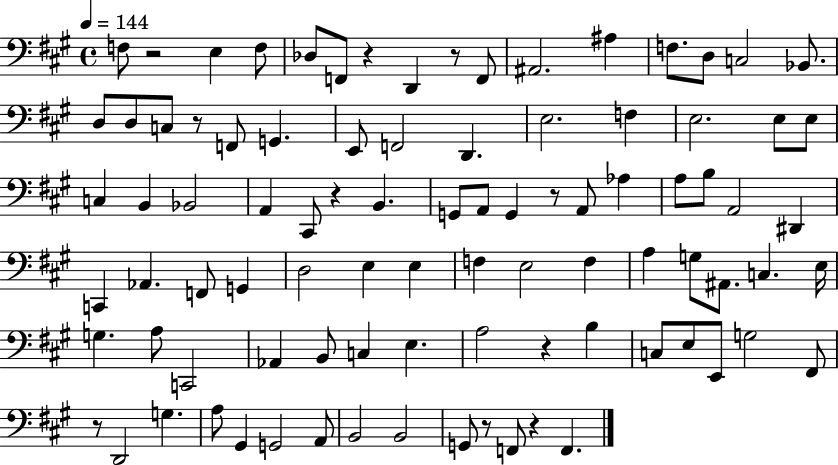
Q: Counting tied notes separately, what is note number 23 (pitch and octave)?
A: F3